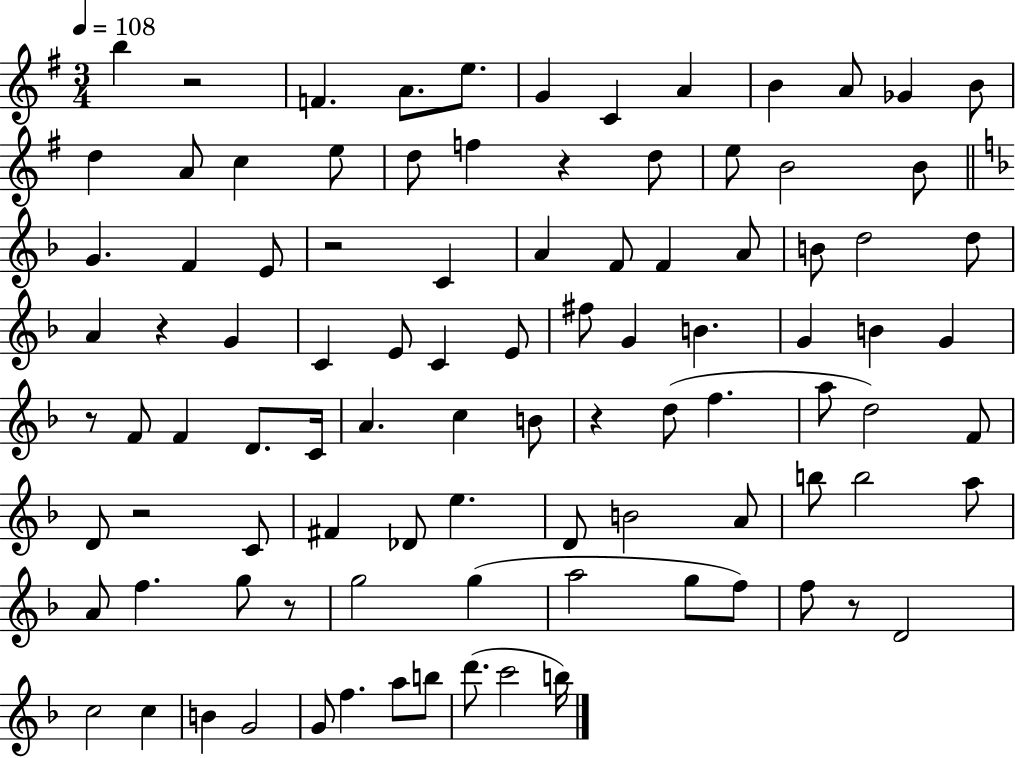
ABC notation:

X:1
T:
M:3/4
L:1/8
Q:1/4=108
K:G
b2 z4 | =F3 A3/2 e3/2 | G2 C2 A2 | B2 A _G2 B |
d2 A c2 e | d =f2 z2 d | e B4 B ||
K:F
G3 F2 E | z4 C2 | A2 F F2 A | =B d4 d |
A2 z2 G2 | C2 E C2 E | ^f G2 =B3 | G2 =B2 G2 |
z F F2 D3/2 C/2 | A3 c2 =B | z2 (d f3 | a d4) F |
D z4 C | ^F2 _D e3 | D =B4 A | =b =b4 a |
A f3 g z | g4 (g2 | a4 g f) | f z D4 |
c4 c2 | =B2 G4 | G f3 a =b | (d'3/2 c'4 =b/2) |]